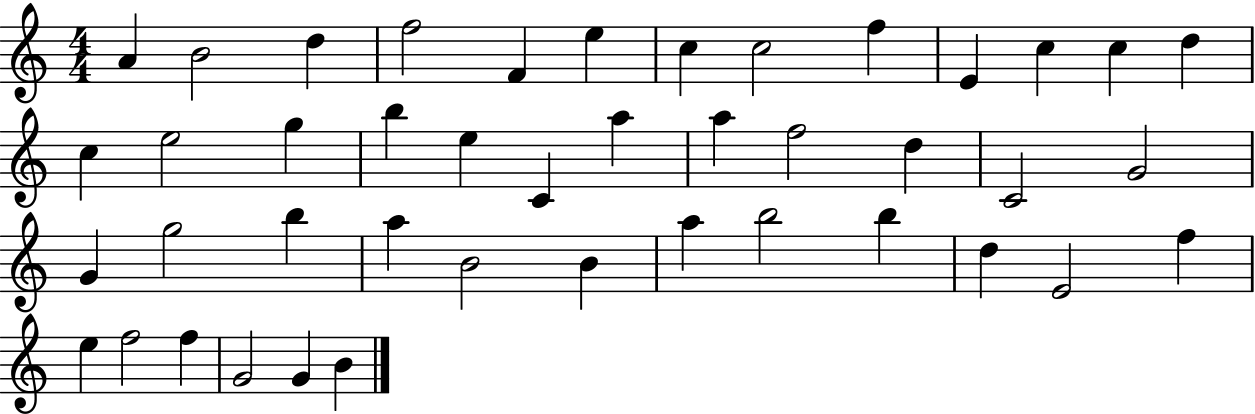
X:1
T:
M:4/4
L:1/8
K:C
A2 B4 d2 | f4 F2 e2 | c2 c4 f2 | E2 c2 c2 d2 |
c2 e4 g2 | b2 e2 C2 a2 | a2 f4 d2 | C4 G4 |
G2 g4 b2 | a2 B4 B2 | a2 b4 b2 | d2 E4 f2 |
e2 f4 f2 | G4 G2 B2 |]